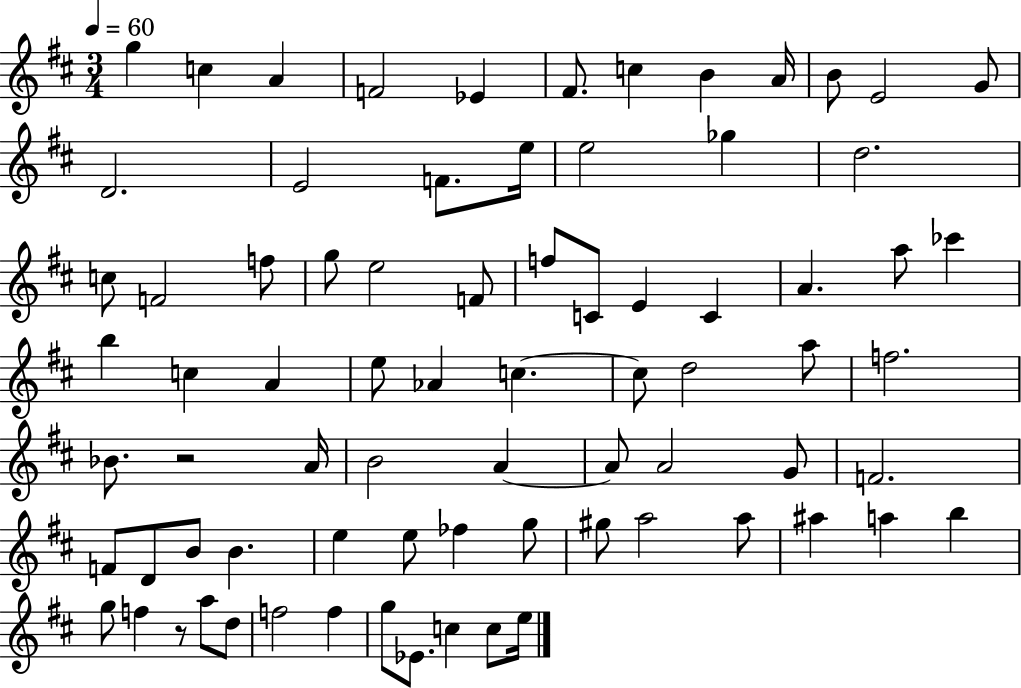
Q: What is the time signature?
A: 3/4